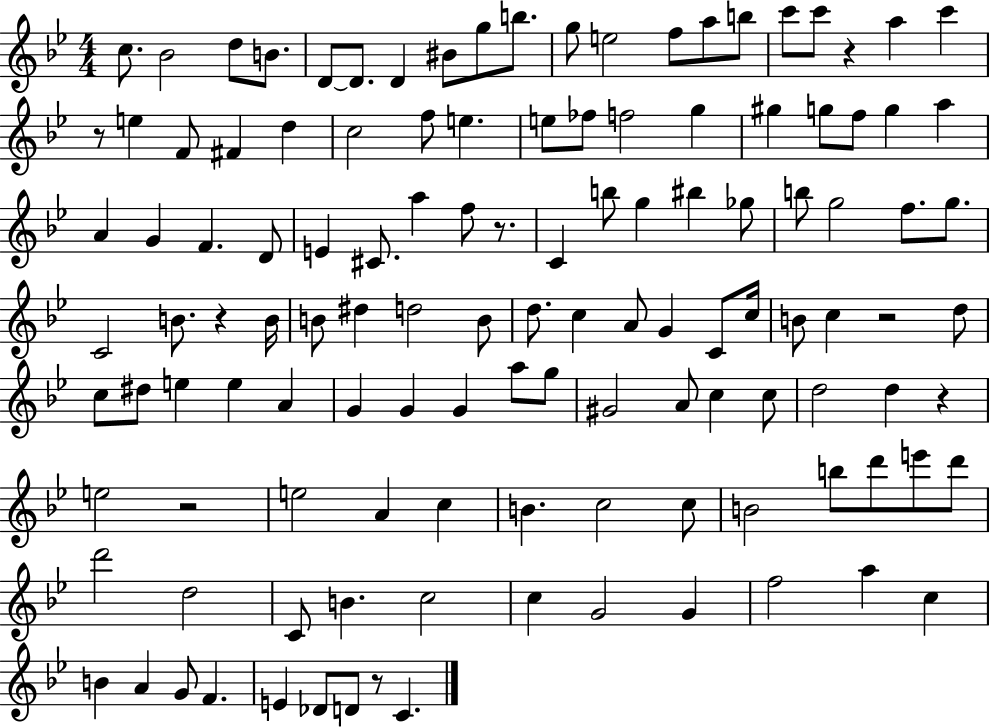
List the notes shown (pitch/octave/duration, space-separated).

C5/e. Bb4/h D5/e B4/e. D4/e D4/e. D4/q B#4/e G5/e B5/e. G5/e E5/h F5/e A5/e B5/e C6/e C6/e R/q A5/q C6/q R/e E5/q F4/e F#4/q D5/q C5/h F5/e E5/q. E5/e Fb5/e F5/h G5/q G#5/q G5/e F5/e G5/q A5/q A4/q G4/q F4/q. D4/e E4/q C#4/e. A5/q F5/e R/e. C4/q B5/e G5/q B#5/q Gb5/e B5/e G5/h F5/e. G5/e. C4/h B4/e. R/q B4/s B4/e D#5/q D5/h B4/e D5/e. C5/q A4/e G4/q C4/e C5/s B4/e C5/q R/h D5/e C5/e D#5/e E5/q E5/q A4/q G4/q G4/q G4/q A5/e G5/e G#4/h A4/e C5/q C5/e D5/h D5/q R/q E5/h R/h E5/h A4/q C5/q B4/q. C5/h C5/e B4/h B5/e D6/e E6/e D6/e D6/h D5/h C4/e B4/q. C5/h C5/q G4/h G4/q F5/h A5/q C5/q B4/q A4/q G4/e F4/q. E4/q Db4/e D4/e R/e C4/q.